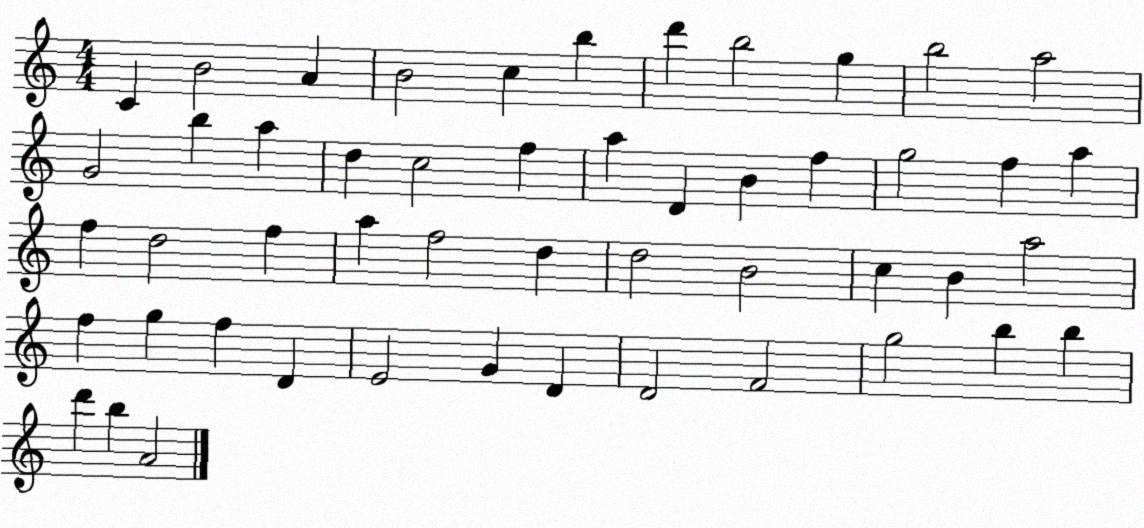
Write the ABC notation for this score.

X:1
T:
M:4/4
L:1/8
K:C
C2 B4 A2 | B4 c2 b2 | d'2 b4 g2 | b4 a4 |
G4 b2 a2 | d2 c4 f2 | a2 D2 B2 f2 | g4 f2 a2 |
f2 d4 f2 | a2 f4 d2 | d4 B4 | c2 B2 a4 |
f2 g2 f2 D2 | E4 G2 D2 | D4 F4 | g4 b2 b2 |
d'2 b2 A4 |]